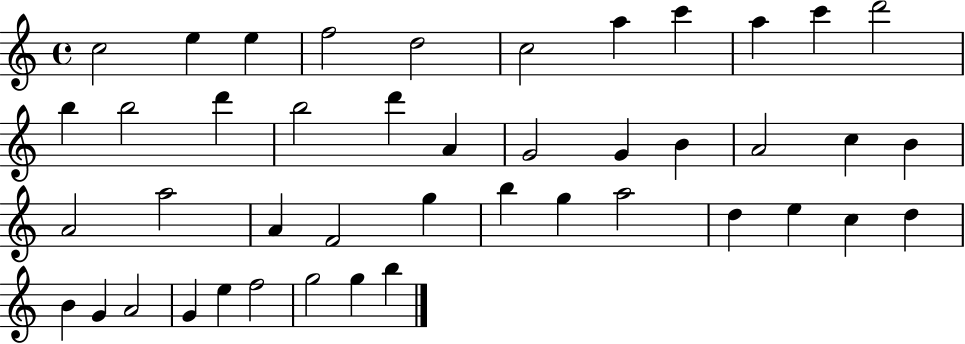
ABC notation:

X:1
T:
M:C
L:1/8
K:C
c4 e2 e2 | f4 d4 | c4 a2 c'2 | a2 c'2 d'4 |
b2 b4 d'2 | b4 d'2 A2 | G4 G2 B2 | A4 c2 B2 |
A4 a4 | A2 F4 g2 | b2 g2 a4 | d2 e2 c2 d2 |
B2 G2 A4 | G2 e2 f4 | g4 g2 b2 |]